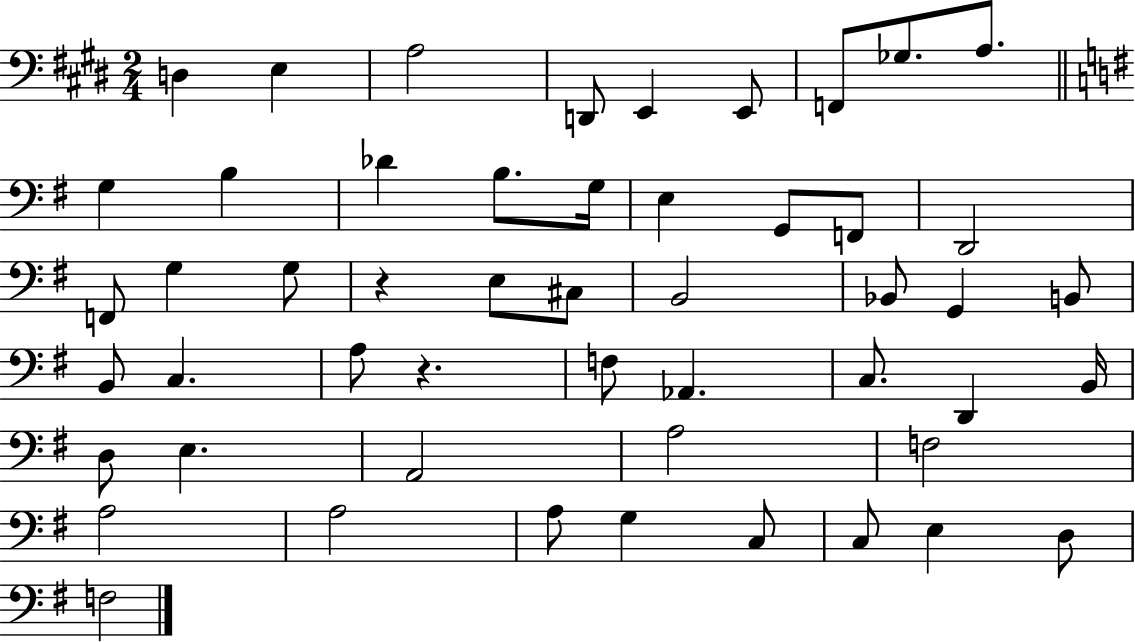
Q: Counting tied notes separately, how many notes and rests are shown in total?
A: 51